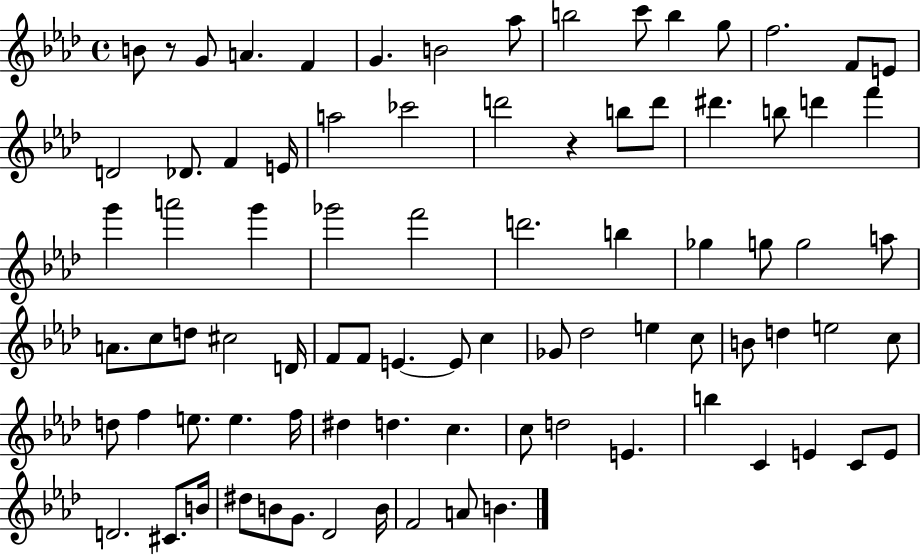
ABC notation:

X:1
T:
M:C
L:1/8
K:Ab
=B z G =A3 F2 | G3 =B4 a | =b4 c' =b2 g | f6 F =E |
=D4 _D3/2 F2 =E/2 | =a4 _c'4 | =d'4 z2 =b =d' | ^d'3 =b =d'2 f'2 |
g'2 =a'4 g'2 | _g'4 f'4 | =d'6 =b2 | _g2 =g =g4 =a |
=A3/2 c =d ^c4 =D/2 | F F =E3- =E c2 | _G d4 =e2 c | =B =d2 =e4 c |
=d f2 =e3/2 =e3 f/2 | ^d2 =d3 c3 | c =d4 =E3 | =b2 C2 =E2 C =E |
=D6 ^C3/2 =B/2 | ^d =B G3/2 _D4 =B/2 | F4 =A =B3 |]